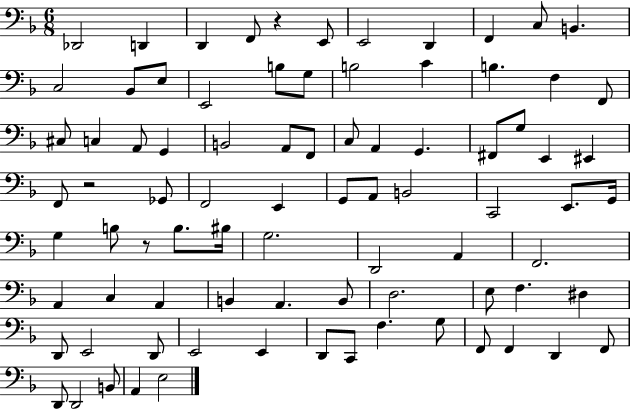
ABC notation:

X:1
T:
M:6/8
L:1/8
K:F clef=bass
_D,,4 =D,,2 | D,,2 F,, z2 E,, | E,,4 D,,2 | F,,2 C, =B,,3 |
C,4 B,, E, | E,,4 =B, G, | =B,4 C2 | =B,3 F,2 F,, |
^C, =C,2 A,, G,,2 | =B,,4 A,, F,, | C, A,,2 G,,3 | ^F,, G, E,,2 ^E,,2 |
F,, z4 _G,, | F,,4 E,,2 | G,, A,, =B,,4 | C,,4 E,,3/2 G,,/2 |
G,2 =B, z =B,3/2 ^B,/2 | G,6 | D,,4 A,,2 | F,,6 |
A,,2 C,2 A,,2 | =B,,2 A,,3 =B,, | D,6 | E, F,3 ^D,2 |
D,, E,,4 D,, | E,,4 E,,2 | D,, C,, F,3 G, | F,, F,,2 D,,2 F,, |
D,, D,,4 =B,, | A,,2 E,4 |]